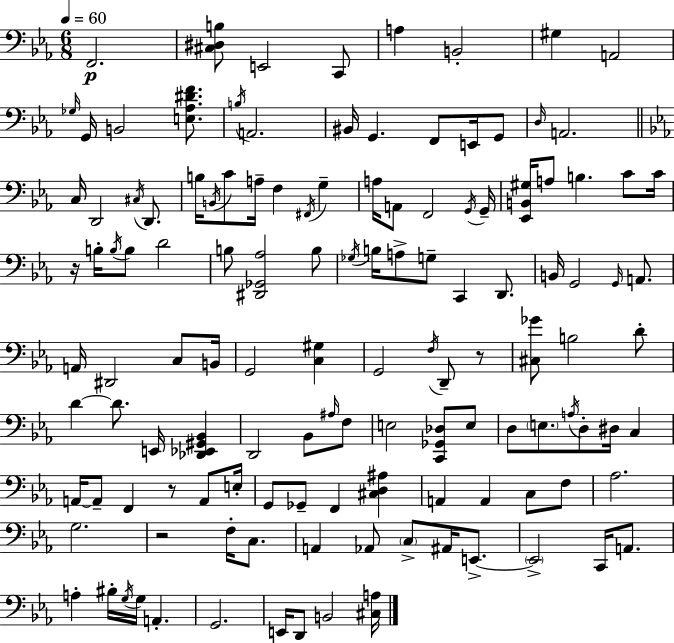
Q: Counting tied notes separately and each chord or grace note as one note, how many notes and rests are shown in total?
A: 127